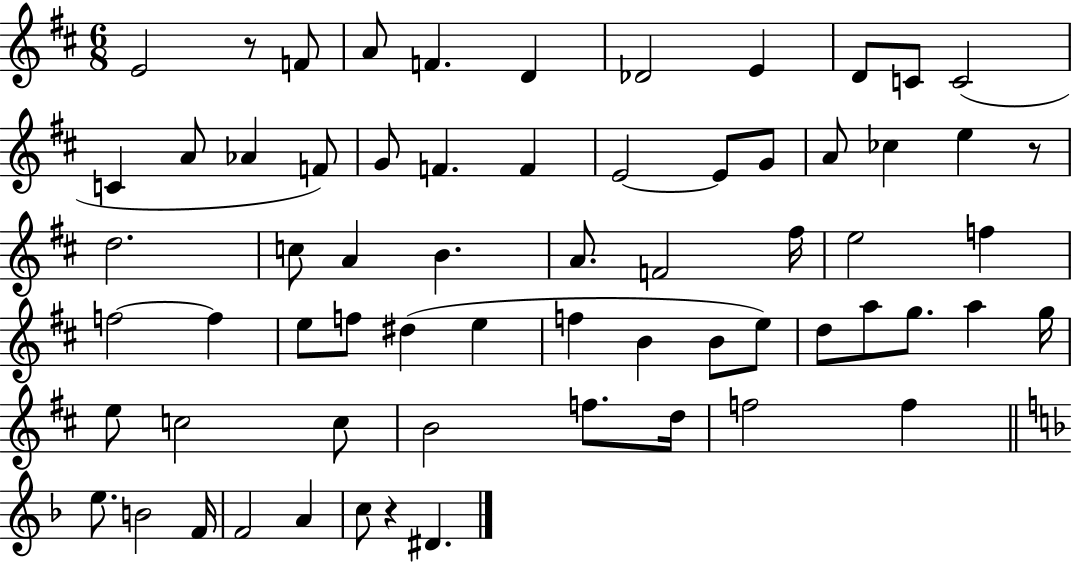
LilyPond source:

{
  \clef treble
  \numericTimeSignature
  \time 6/8
  \key d \major
  e'2 r8 f'8 | a'8 f'4. d'4 | des'2 e'4 | d'8 c'8 c'2( | \break c'4 a'8 aes'4 f'8) | g'8 f'4. f'4 | e'2~ e'8 g'8 | a'8 ces''4 e''4 r8 | \break d''2. | c''8 a'4 b'4. | a'8. f'2 fis''16 | e''2 f''4 | \break f''2~ f''4 | e''8 f''8 dis''4( e''4 | f''4 b'4 b'8 e''8) | d''8 a''8 g''8. a''4 g''16 | \break e''8 c''2 c''8 | b'2 f''8. d''16 | f''2 f''4 | \bar "||" \break \key f \major e''8. b'2 f'16 | f'2 a'4 | c''8 r4 dis'4. | \bar "|."
}